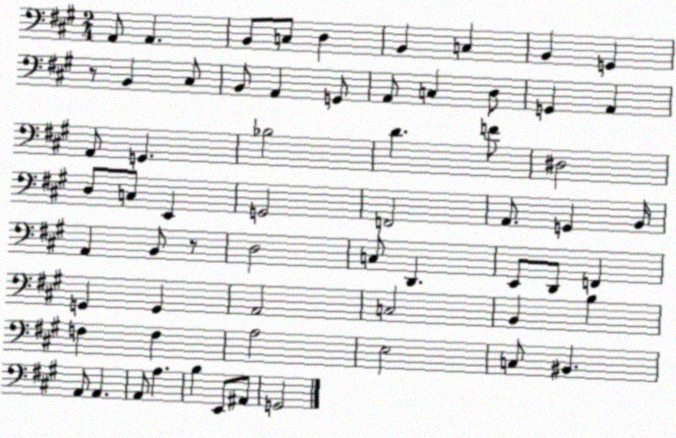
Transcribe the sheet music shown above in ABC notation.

X:1
T:
M:2/4
L:1/8
K:A clef=bass
A,, A,,3 | B,, =C, D,2 | B,,2 =C,2 | B,,2 =G,,2 |
z B,,2 C, | B,, A,,2 =G,, | A,, =C,2 D, | =G,,2 A,,2 |
A,, =G,,3 | _B,4 | D3 =F | ^D,4 |
D, =C, E,,2 | =G,,4 | =F,,4 | A,,3/2 =G,,2 B,,/2 |
A,,2 B,, z | D,4 | =C, D,,3 | E,, D,, =F,,2 |
=G,,2 =G,,2 | A,,4 | =C,4 | B,,2 B,2 |
=F,2 =F,2 | A,4 | E,4 | =C, ^B,,3 |
A,, A,,3 | A,, A,3 | B,2 E,, ^A,, | =G,,4 |]